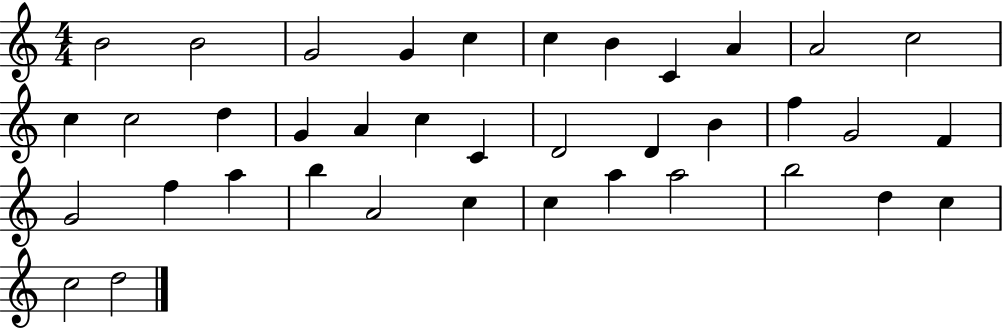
B4/h B4/h G4/h G4/q C5/q C5/q B4/q C4/q A4/q A4/h C5/h C5/q C5/h D5/q G4/q A4/q C5/q C4/q D4/h D4/q B4/q F5/q G4/h F4/q G4/h F5/q A5/q B5/q A4/h C5/q C5/q A5/q A5/h B5/h D5/q C5/q C5/h D5/h